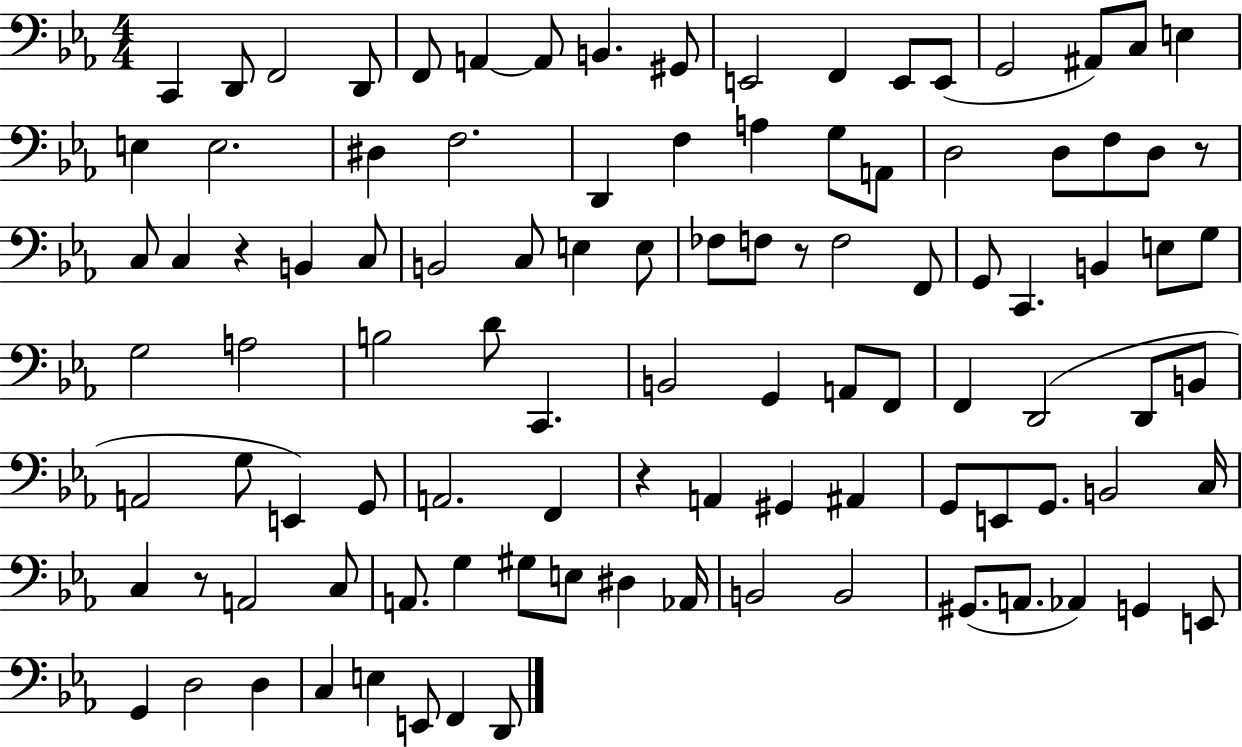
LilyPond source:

{
  \clef bass
  \numericTimeSignature
  \time 4/4
  \key ees \major
  c,4 d,8 f,2 d,8 | f,8 a,4~ a,8 b,4. gis,8 | e,2 f,4 e,8 e,8( | g,2 ais,8) c8 e4 | \break e4 e2. | dis4 f2. | d,4 f4 a4 g8 a,8 | d2 d8 f8 d8 r8 | \break c8 c4 r4 b,4 c8 | b,2 c8 e4 e8 | fes8 f8 r8 f2 f,8 | g,8 c,4. b,4 e8 g8 | \break g2 a2 | b2 d'8 c,4. | b,2 g,4 a,8 f,8 | f,4 d,2( d,8 b,8 | \break a,2 g8 e,4) g,8 | a,2. f,4 | r4 a,4 gis,4 ais,4 | g,8 e,8 g,8. b,2 c16 | \break c4 r8 a,2 c8 | a,8. g4 gis8 e8 dis4 aes,16 | b,2 b,2 | gis,8.( a,8. aes,4) g,4 e,8 | \break g,4 d2 d4 | c4 e4 e,8 f,4 d,8 | \bar "|."
}